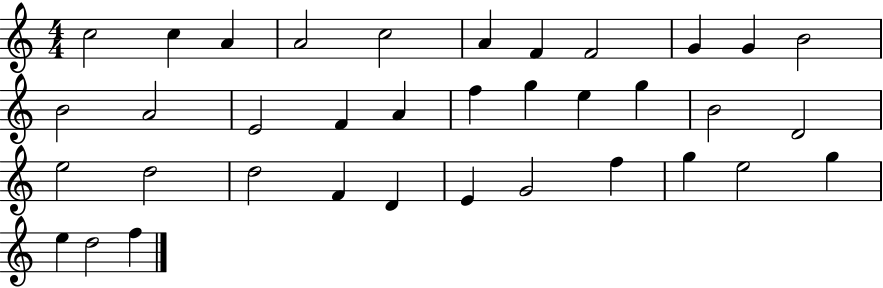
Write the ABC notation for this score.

X:1
T:
M:4/4
L:1/8
K:C
c4 c2 A2 | A4 c4 | A2 F2 F4 | G2 G2 B4 |
B4 A4 | E4 F2 A2 | f2 g2 e2 g2 | B4 D4 |
e4 d4 | d4 F2 D2 | E2 G4 f2 | g2 e4 g2 |
e2 d4 f2 |]